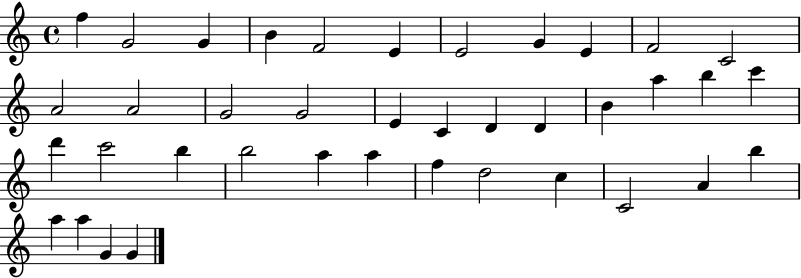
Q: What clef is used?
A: treble